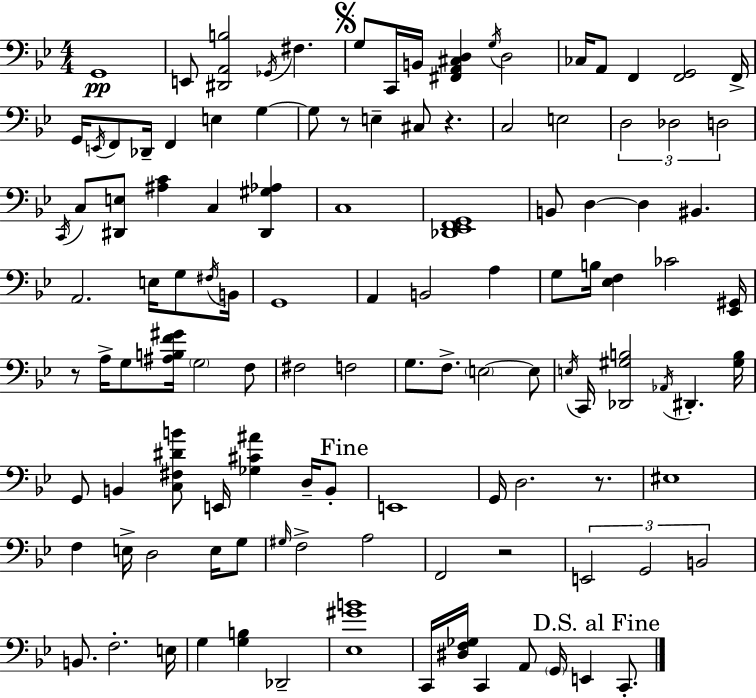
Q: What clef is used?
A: bass